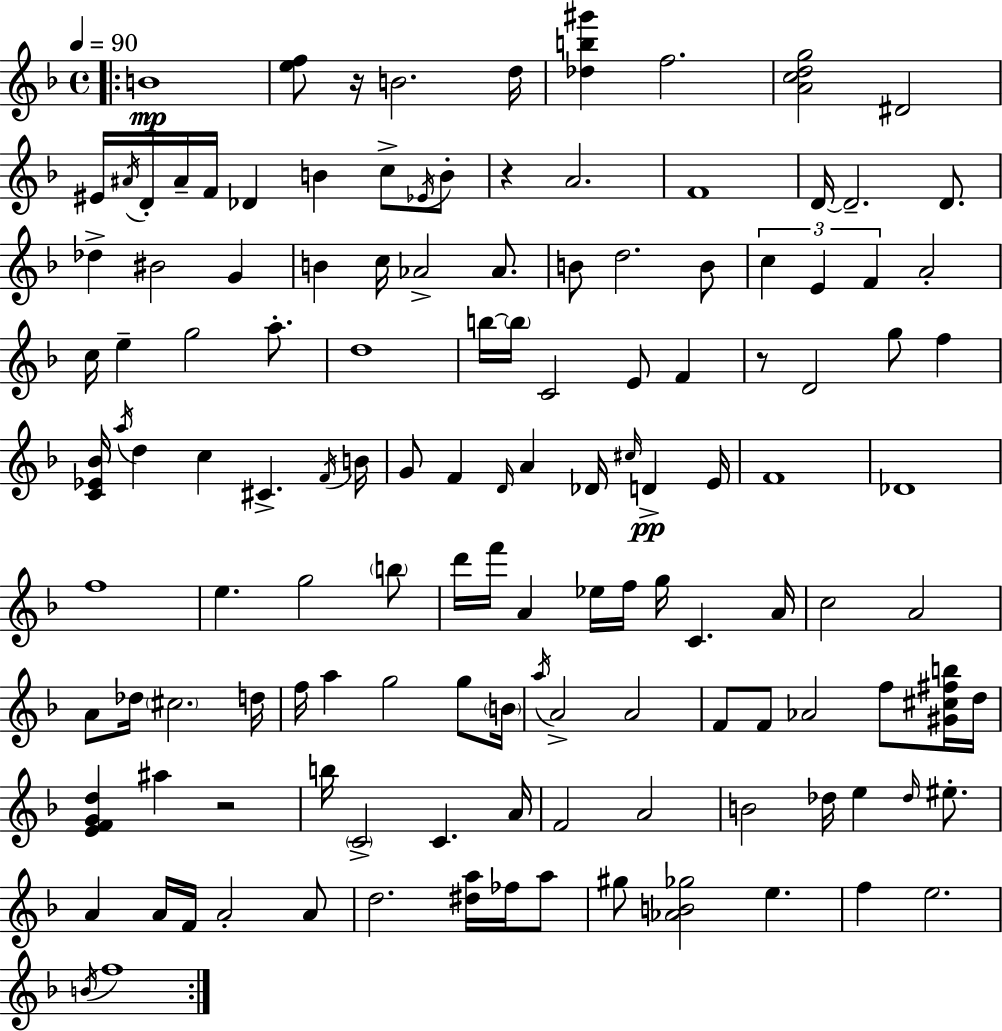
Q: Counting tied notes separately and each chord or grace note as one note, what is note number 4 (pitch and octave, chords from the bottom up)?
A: D5